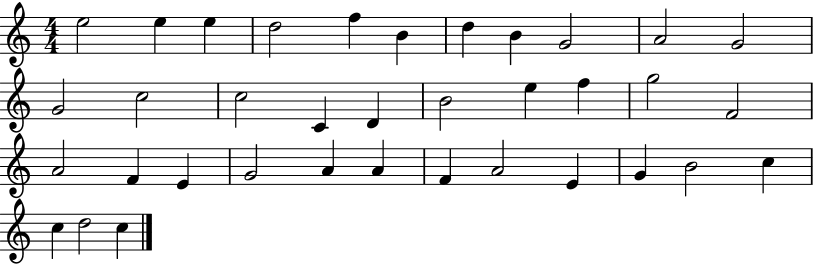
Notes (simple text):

E5/h E5/q E5/q D5/h F5/q B4/q D5/q B4/q G4/h A4/h G4/h G4/h C5/h C5/h C4/q D4/q B4/h E5/q F5/q G5/h F4/h A4/h F4/q E4/q G4/h A4/q A4/q F4/q A4/h E4/q G4/q B4/h C5/q C5/q D5/h C5/q